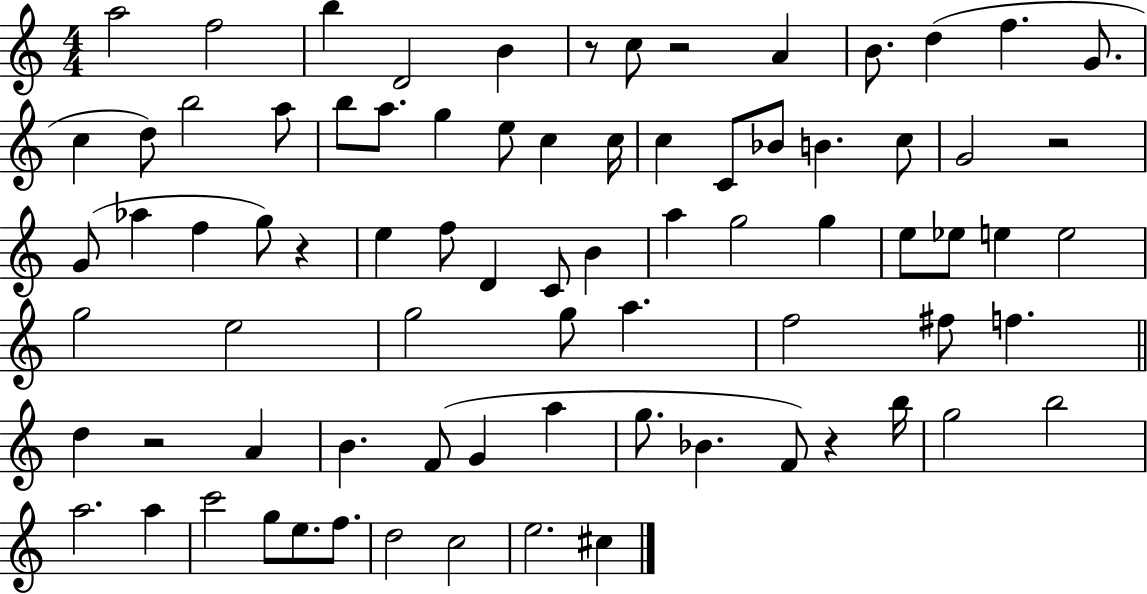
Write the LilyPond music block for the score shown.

{
  \clef treble
  \numericTimeSignature
  \time 4/4
  \key c \major
  a''2 f''2 | b''4 d'2 b'4 | r8 c''8 r2 a'4 | b'8. d''4( f''4. g'8. | \break c''4 d''8) b''2 a''8 | b''8 a''8. g''4 e''8 c''4 c''16 | c''4 c'8 bes'8 b'4. c''8 | g'2 r2 | \break g'8( aes''4 f''4 g''8) r4 | e''4 f''8 d'4 c'8 b'4 | a''4 g''2 g''4 | e''8 ees''8 e''4 e''2 | \break g''2 e''2 | g''2 g''8 a''4. | f''2 fis''8 f''4. | \bar "||" \break \key c \major d''4 r2 a'4 | b'4. f'8( g'4 a''4 | g''8. bes'4. f'8) r4 b''16 | g''2 b''2 | \break a''2. a''4 | c'''2 g''8 e''8. f''8. | d''2 c''2 | e''2. cis''4 | \break \bar "|."
}